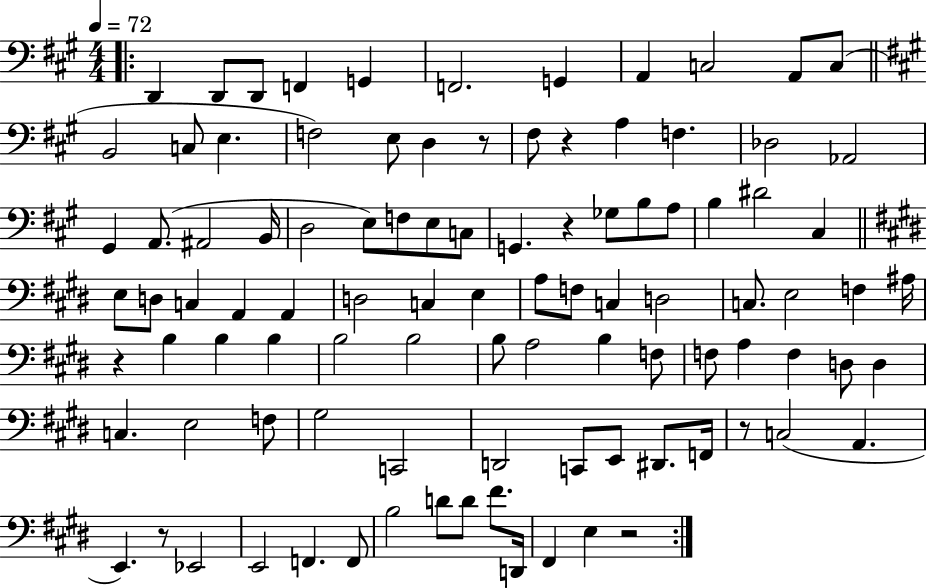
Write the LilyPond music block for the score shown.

{
  \clef bass
  \numericTimeSignature
  \time 4/4
  \key a \major
  \tempo 4 = 72
  \repeat volta 2 { \bar ".|:" d,4 d,8 d,8 f,4 g,4 | f,2. g,4 | a,4 c2 a,8 c8( | \bar "||" \break \key a \major b,2 c8 e4. | f2) e8 d4 r8 | fis8 r4 a4 f4. | des2 aes,2 | \break gis,4 a,8.( ais,2 b,16 | d2 e8) f8 e8 c8 | g,4. r4 ges8 b8 a8 | b4 dis'2 cis4 | \break \bar "||" \break \key e \major e8 d8 c4 a,4 a,4 | d2 c4 e4 | a8 f8 c4 d2 | c8. e2 f4 ais16 | \break r4 b4 b4 b4 | b2 b2 | b8 a2 b4 f8 | f8 a4 f4 d8 d4 | \break c4. e2 f8 | gis2 c,2 | d,2 c,8 e,8 dis,8. f,16 | r8 c2( a,4. | \break e,4.) r8 ees,2 | e,2 f,4. f,8 | b2 d'8 d'8 fis'8. d,16 | fis,4 e4 r2 | \break }
}